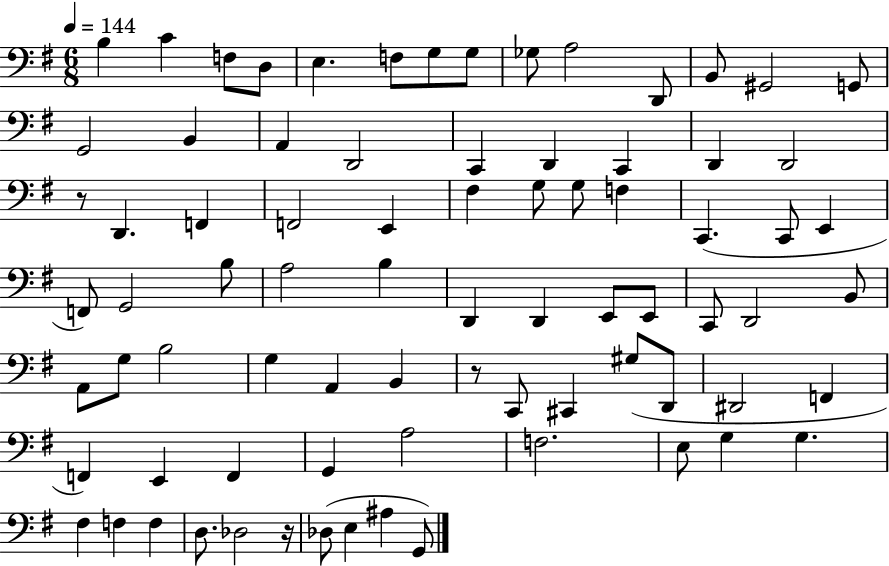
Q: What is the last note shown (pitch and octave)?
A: G2